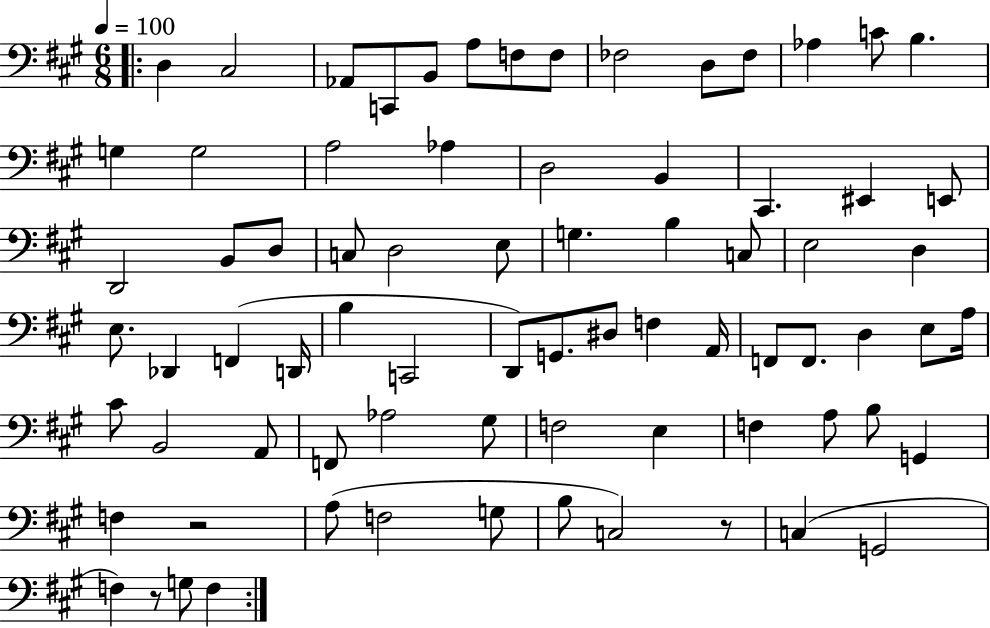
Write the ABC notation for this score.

X:1
T:
M:6/8
L:1/8
Q:1/4=100
K:A clef=bass
|: D,2 C,4 | _A,, =C,, B,, =A, =F, =F, | _F,4 D, _F, | _A,2 =C B,3 |
=G,2 =G,4 | A,4 _A,2 | D,4 B,,2 | C,,3 ^E,,2 =E,, |
D,,4 B,, D, | =C, D,4 E, | =G,3 B,2 =C, | E,4 D,2 |
E,3/2 _D,,2 (=F,,2 =D,,/2 | B,2 =C,,4 | D,,) =G,,3/2 ^D, =F,2 A,,/2 | =F,, =F,,3/2 D,2 E, A,/2 |
C B,,4 A,, | =F,, _A,4 G, | =F,4 E,2 | =F,2 A, B, =G,,2 |
=F,2 z4 | (A, =F,4 =G, | B, =C,4) z | (=C,2 =G,,4 |
=F,2) z =G, =F,2 :|